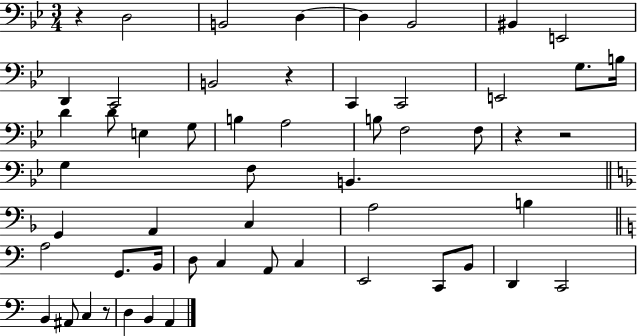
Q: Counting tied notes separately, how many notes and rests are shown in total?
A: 55